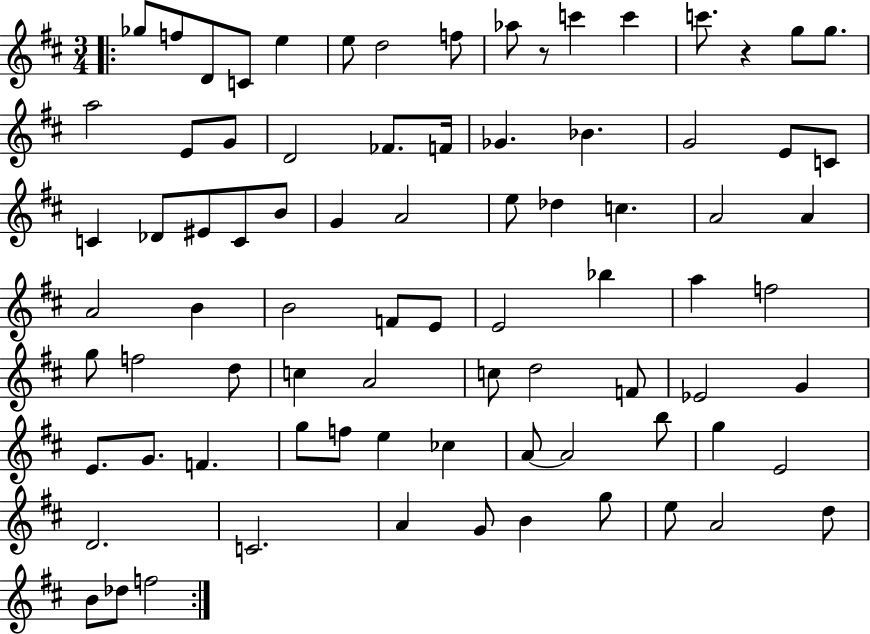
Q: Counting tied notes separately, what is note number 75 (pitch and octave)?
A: E5